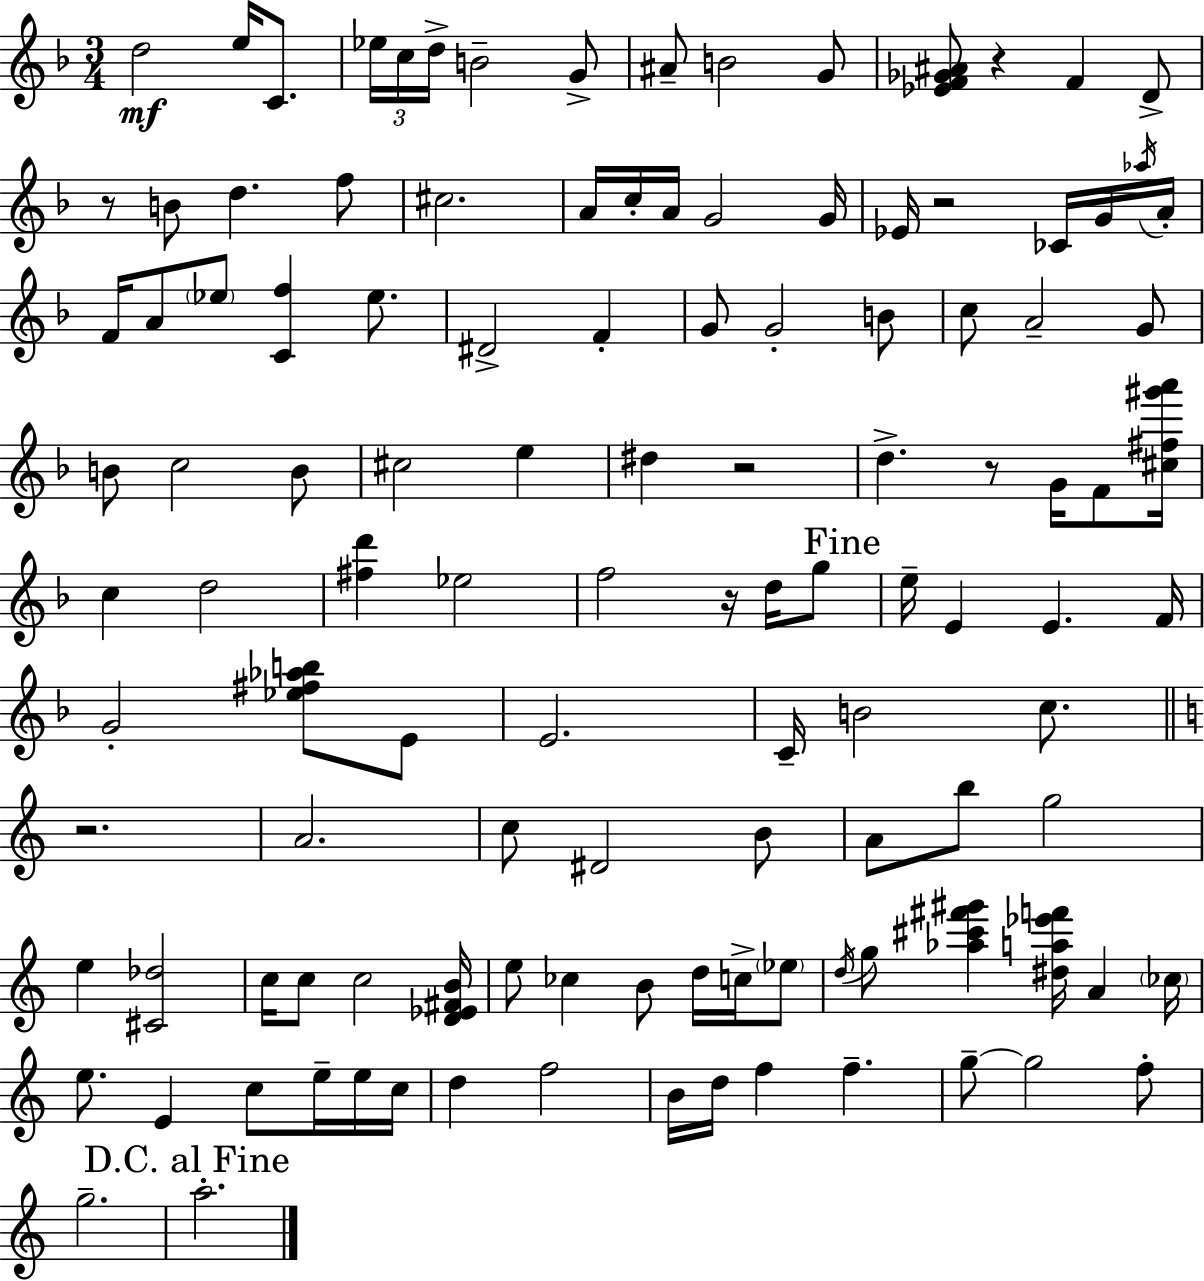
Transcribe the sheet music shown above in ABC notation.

X:1
T:
M:3/4
L:1/8
K:Dm
!mf!d4 e/2 C3/2 | (3_e/2 c/2 !accent!d/2 !tenuto!=B4 !accent!G | !tenuto!^A =B4 G | [_EF_G^A] z2 F2 !accent!D |
z =B d3 f | ^c6 | A/2 .c/2 A/2 G4 G/2 | _E/2 z4 _C/2 G/2 {/_a/2} .=A/2 |
F/2 A _e [Cf]2 _e3/2 | !accent!^D4 .F2 | G .G4 =B | c !tenuto!A4 G |
=B c4 =B | ^c4 e2 | ^d2 z4 | !accent!d3 z G/2 F [^c^f^g'a']/2 |
c2 d4 | [^fd']2 _e4 | f4 z/2 d/2 g "^Fine"| !tenuto!e/2 E2 E3 F/2 |
.G4 [_e^f_a=b] =E | E6 | !tenuto!C/2 =B4 c3/2 ||
K:Am
z6 | A6 | c ^D4 B | A b g4 |
e2 [^C_d]4 | c/2 c c4 [D_E^FB]/2 | e _c2 B d/2 !accent!=c/2 _e | {/d/2} g [_a^c'^f'^g']2 [^d=a_e'=f']/2 =A2 _c/2 |
e3/2 E2 c !tenuto!e/2 e/2 c/2 | d2 f4 | B/2 d/2 f2 !tenuto!f3 | !tenuto!g- g4 .f |
!tenuto!g6 | .a6 "^D.C. al Fine"|]